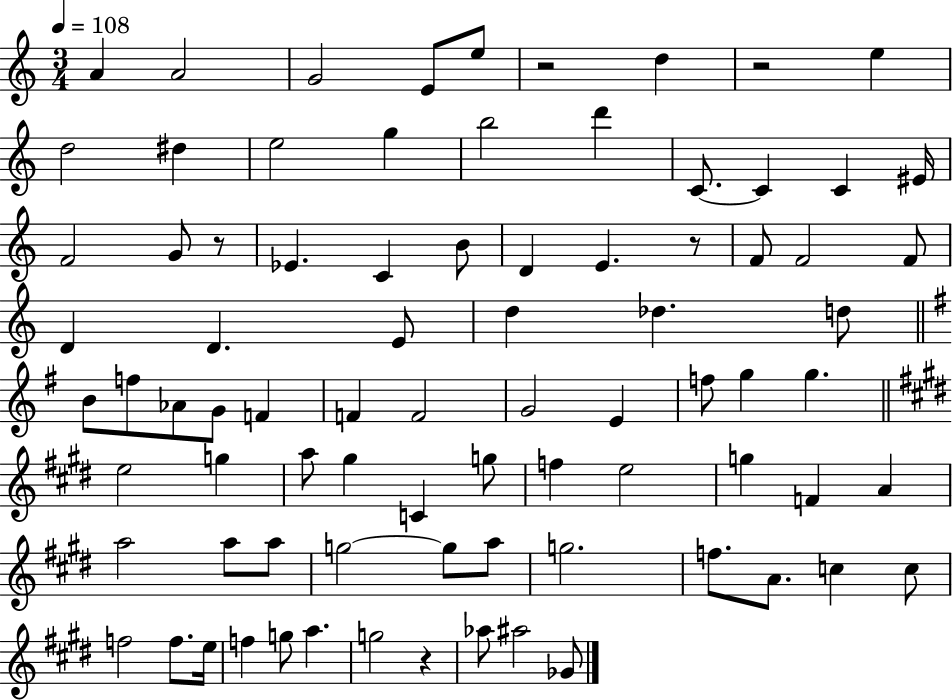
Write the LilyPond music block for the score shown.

{
  \clef treble
  \numericTimeSignature
  \time 3/4
  \key c \major
  \tempo 4 = 108
  a'4 a'2 | g'2 e'8 e''8 | r2 d''4 | r2 e''4 | \break d''2 dis''4 | e''2 g''4 | b''2 d'''4 | c'8.~ c'4 c'4 eis'16 | \break f'2 g'8 r8 | ees'4. c'4 b'8 | d'4 e'4. r8 | f'8 f'2 f'8 | \break d'4 d'4. e'8 | d''4 des''4. d''8 | \bar "||" \break \key g \major b'8 f''8 aes'8 g'8 f'4 | f'4 f'2 | g'2 e'4 | f''8 g''4 g''4. | \break \bar "||" \break \key e \major e''2 g''4 | a''8 gis''4 c'4 g''8 | f''4 e''2 | g''4 f'4 a'4 | \break a''2 a''8 a''8 | g''2~ g''8 a''8 | g''2. | f''8. a'8. c''4 c''8 | \break f''2 f''8. e''16 | f''4 g''8 a''4. | g''2 r4 | aes''8 ais''2 ges'8 | \break \bar "|."
}